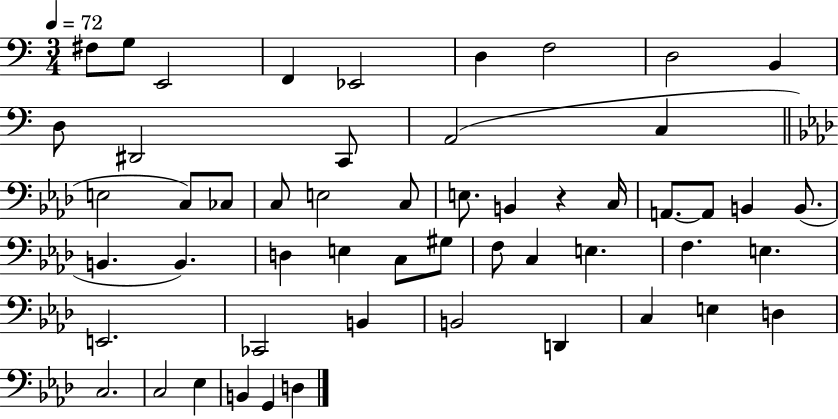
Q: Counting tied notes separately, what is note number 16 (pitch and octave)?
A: C3